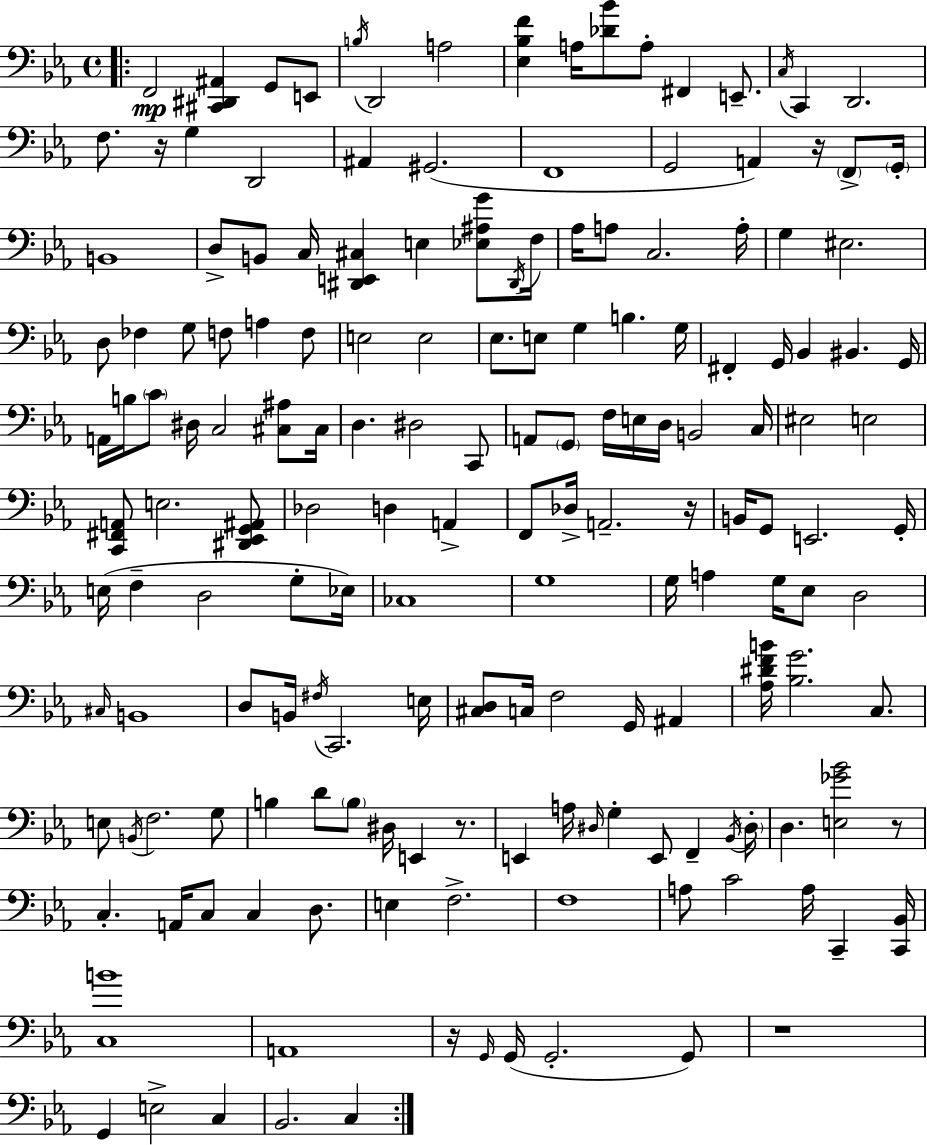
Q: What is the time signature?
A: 4/4